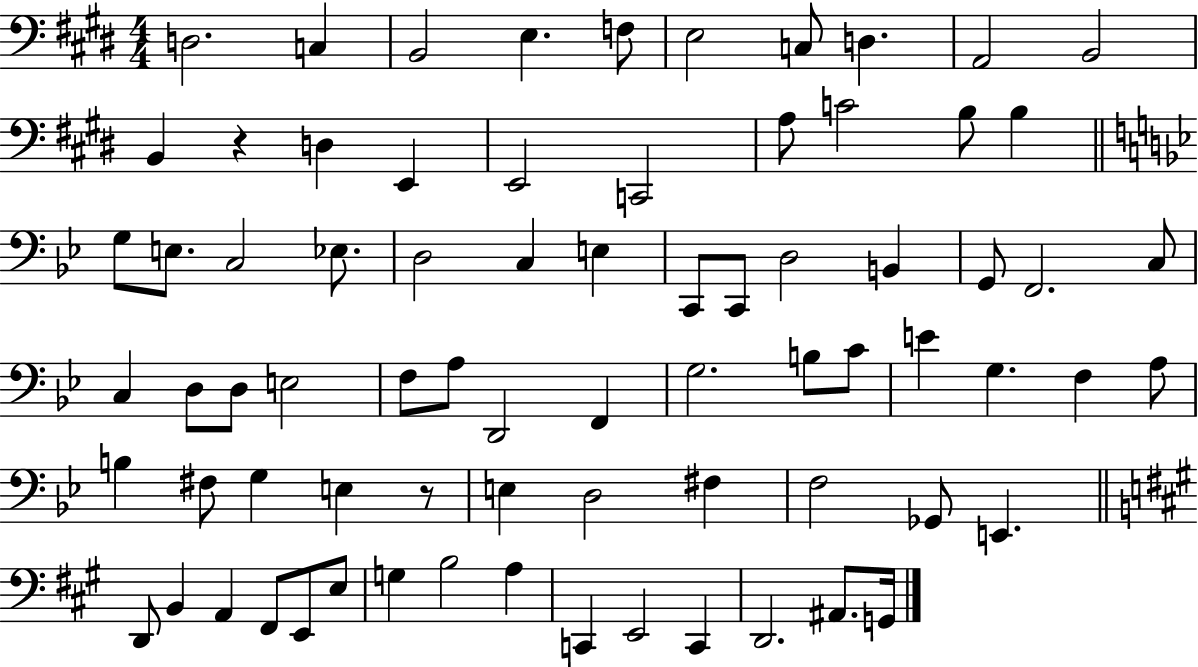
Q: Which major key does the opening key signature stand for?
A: E major